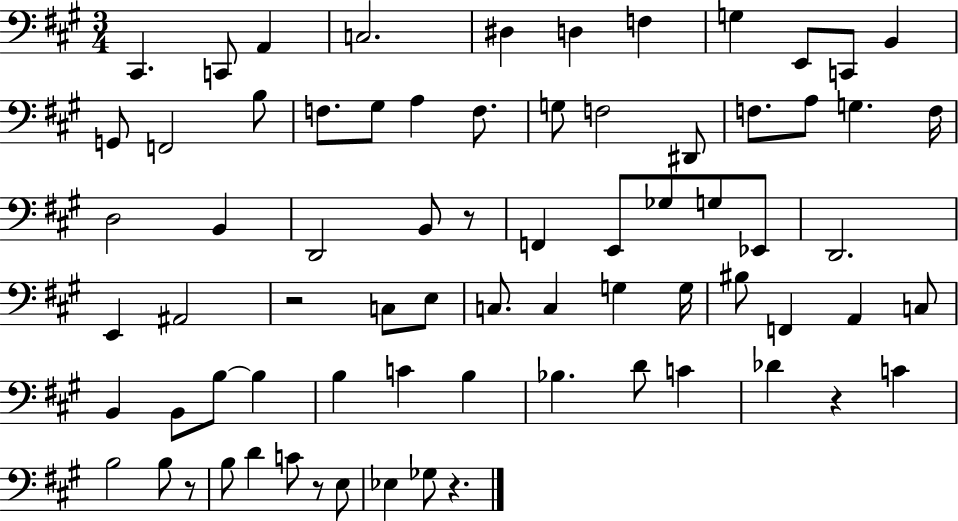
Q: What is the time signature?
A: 3/4